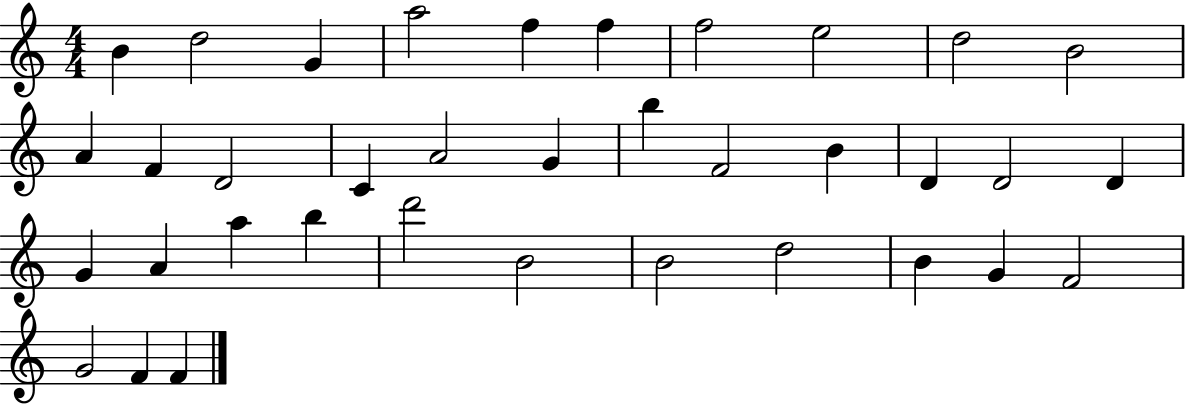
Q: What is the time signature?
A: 4/4